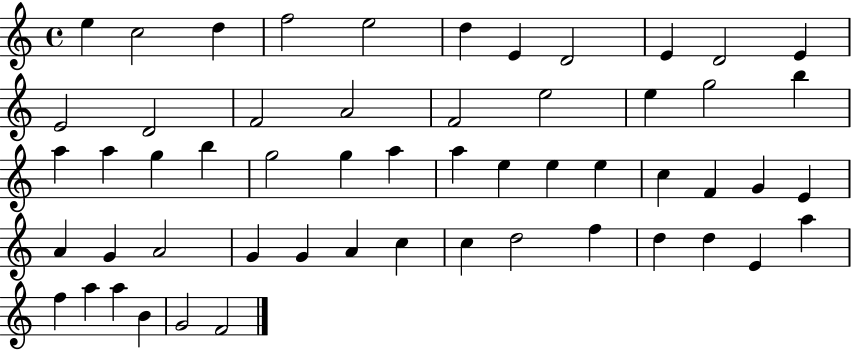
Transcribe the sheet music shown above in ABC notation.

X:1
T:
M:C
L:1/8
K:C
e2 c4 d2 | f4 e4 | d2 E2 D4 | E2 D4 E2 |
E4 D4 | F4 A4 | F4 e4 | e2 g4 b2 |
a2 a2 g2 b2 | g4 g2 a2 | a2 e2 e2 e2 | c2 F2 G2 E2 |
A2 G2 A4 | G2 G2 A2 c2 | c2 d4 f2 | d2 d2 E2 a2 |
f2 a2 a2 B2 | G4 F4 |]